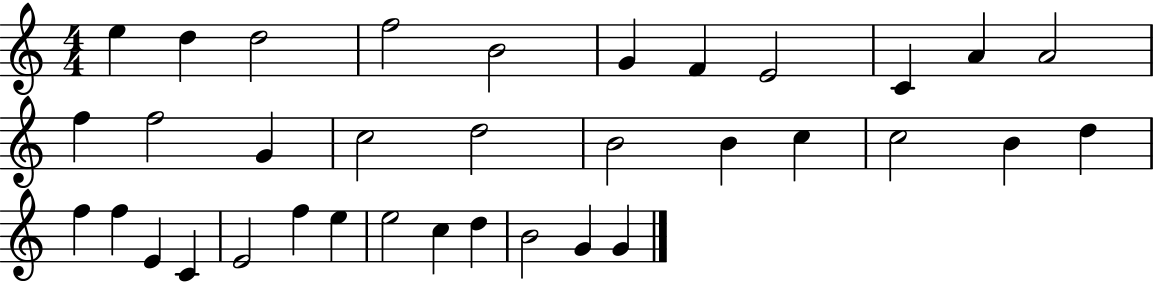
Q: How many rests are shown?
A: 0